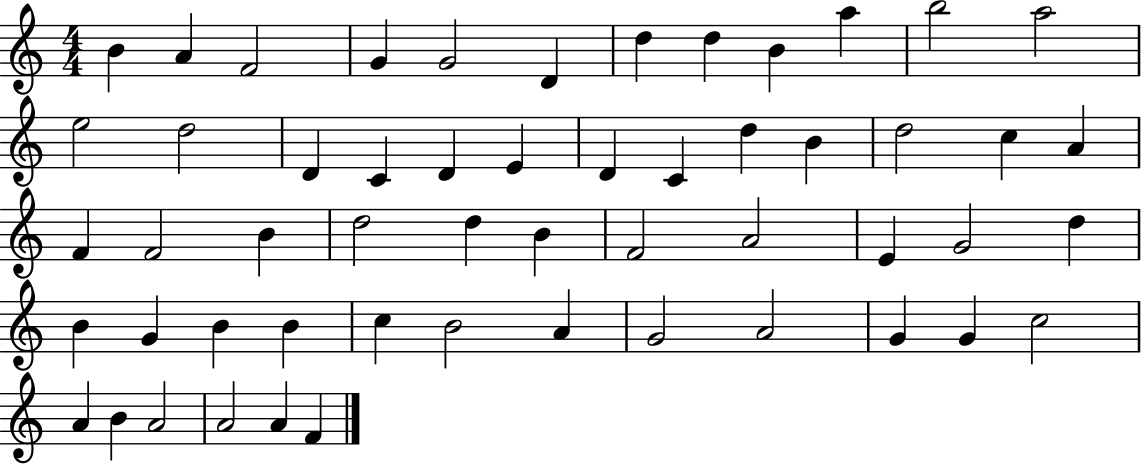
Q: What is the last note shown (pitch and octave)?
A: F4